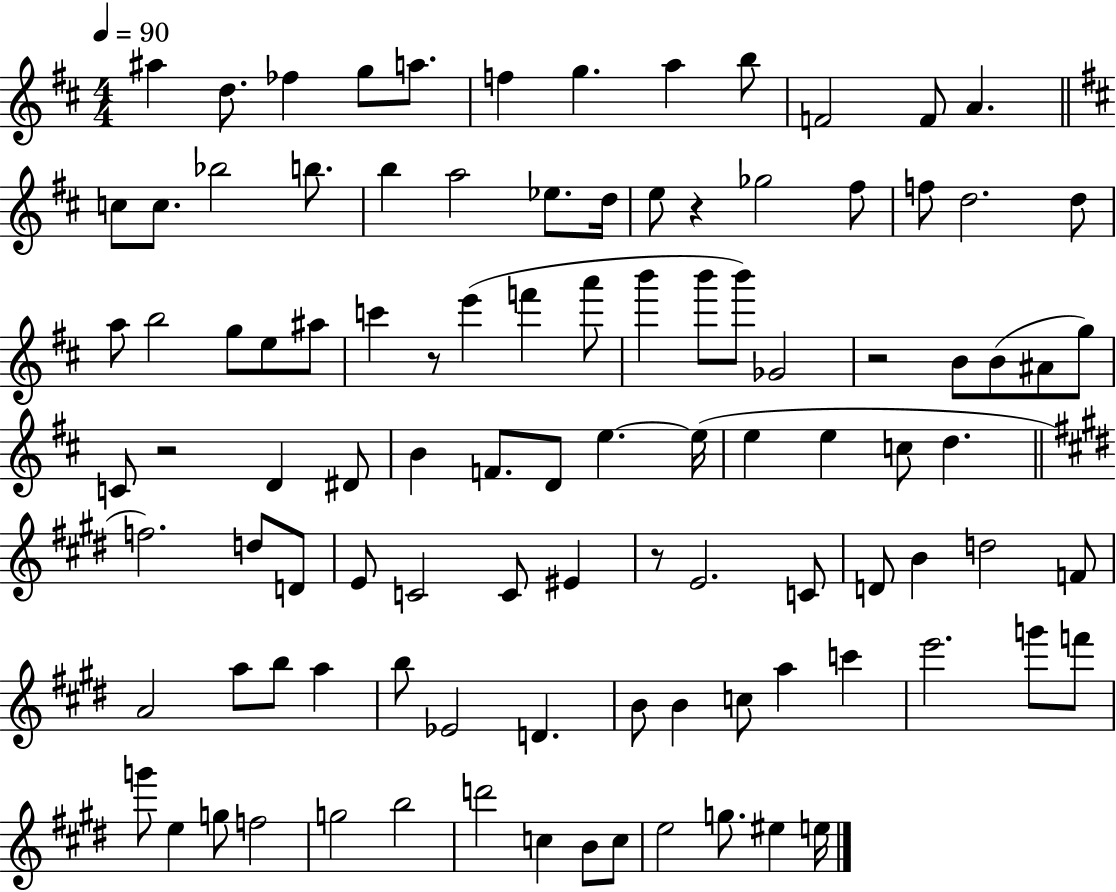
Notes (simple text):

A#5/q D5/e. Fb5/q G5/e A5/e. F5/q G5/q. A5/q B5/e F4/h F4/e A4/q. C5/e C5/e. Bb5/h B5/e. B5/q A5/h Eb5/e. D5/s E5/e R/q Gb5/h F#5/e F5/e D5/h. D5/e A5/e B5/h G5/e E5/e A#5/e C6/q R/e E6/q F6/q A6/e B6/q B6/e B6/e Gb4/h R/h B4/e B4/e A#4/e G5/e C4/e R/h D4/q D#4/e B4/q F4/e. D4/e E5/q. E5/s E5/q E5/q C5/e D5/q. F5/h. D5/e D4/e E4/e C4/h C4/e E#4/q R/e E4/h. C4/e D4/e B4/q D5/h F4/e A4/h A5/e B5/e A5/q B5/e Eb4/h D4/q. B4/e B4/q C5/e A5/q C6/q E6/h. G6/e F6/e G6/e E5/q G5/e F5/h G5/h B5/h D6/h C5/q B4/e C5/e E5/h G5/e. E#5/q E5/s